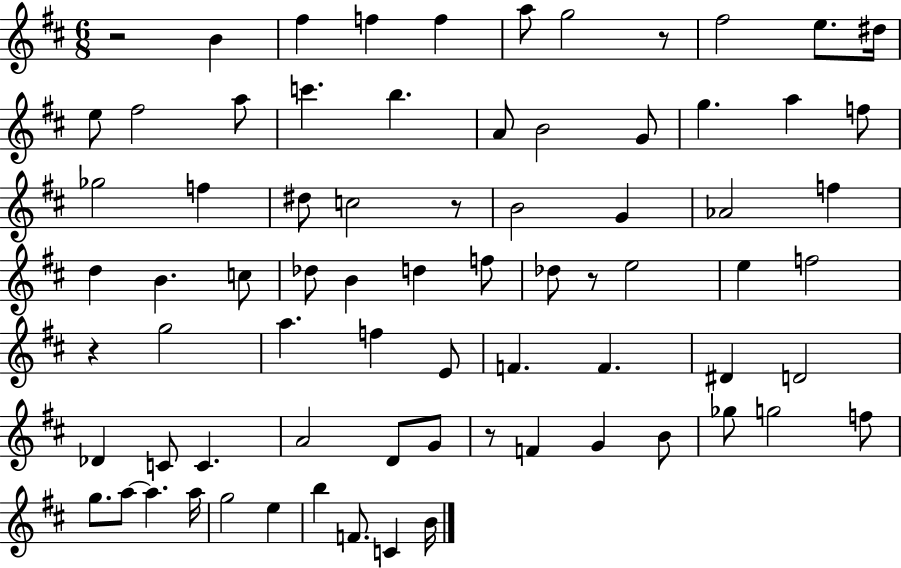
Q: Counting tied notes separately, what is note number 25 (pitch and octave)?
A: B4